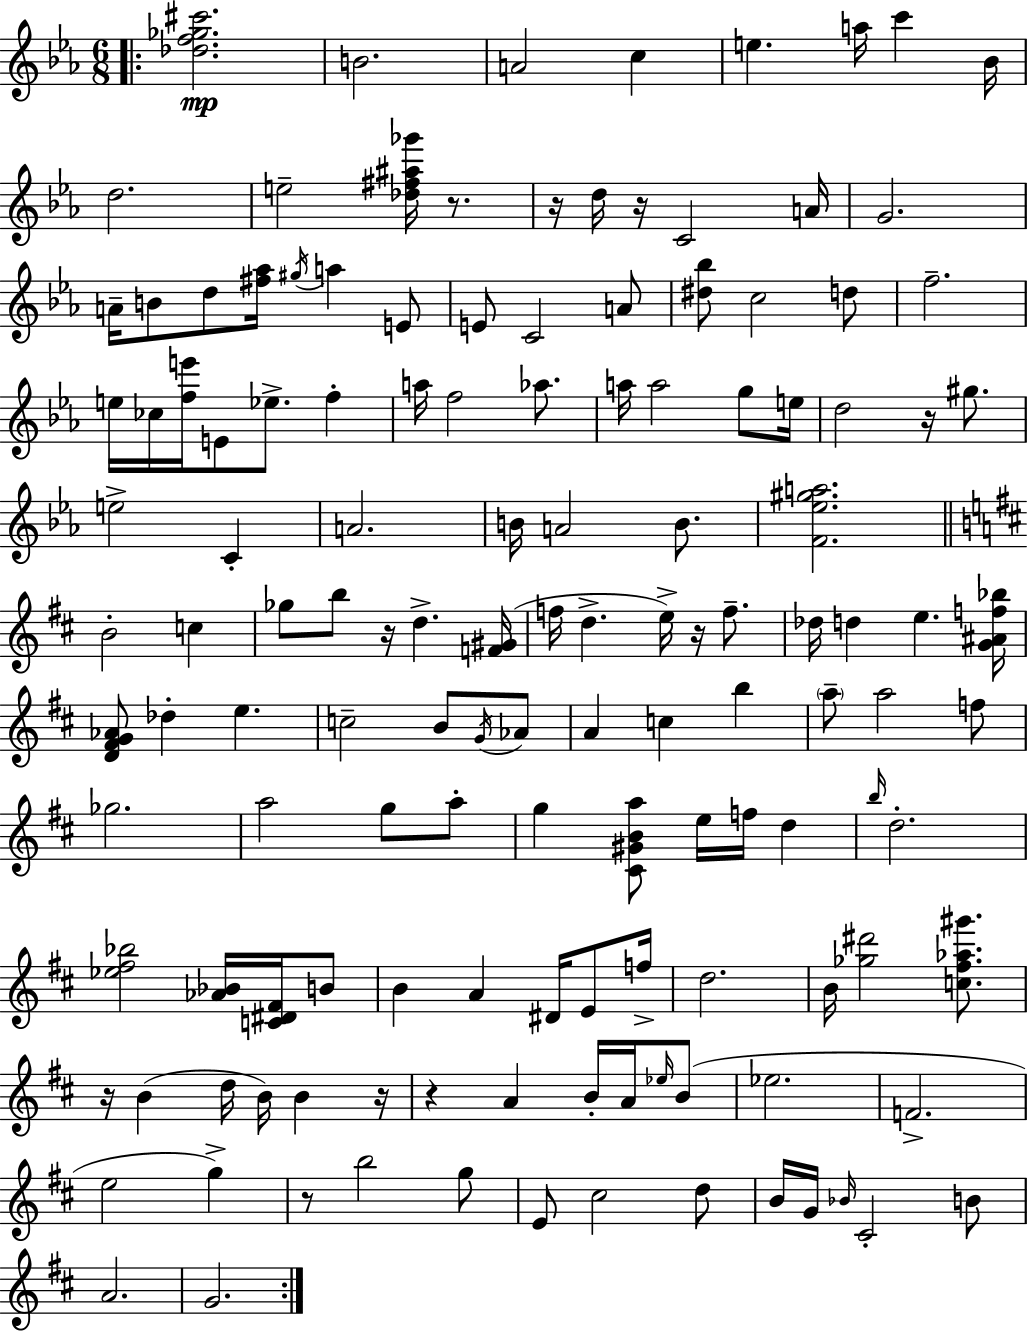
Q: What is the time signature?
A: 6/8